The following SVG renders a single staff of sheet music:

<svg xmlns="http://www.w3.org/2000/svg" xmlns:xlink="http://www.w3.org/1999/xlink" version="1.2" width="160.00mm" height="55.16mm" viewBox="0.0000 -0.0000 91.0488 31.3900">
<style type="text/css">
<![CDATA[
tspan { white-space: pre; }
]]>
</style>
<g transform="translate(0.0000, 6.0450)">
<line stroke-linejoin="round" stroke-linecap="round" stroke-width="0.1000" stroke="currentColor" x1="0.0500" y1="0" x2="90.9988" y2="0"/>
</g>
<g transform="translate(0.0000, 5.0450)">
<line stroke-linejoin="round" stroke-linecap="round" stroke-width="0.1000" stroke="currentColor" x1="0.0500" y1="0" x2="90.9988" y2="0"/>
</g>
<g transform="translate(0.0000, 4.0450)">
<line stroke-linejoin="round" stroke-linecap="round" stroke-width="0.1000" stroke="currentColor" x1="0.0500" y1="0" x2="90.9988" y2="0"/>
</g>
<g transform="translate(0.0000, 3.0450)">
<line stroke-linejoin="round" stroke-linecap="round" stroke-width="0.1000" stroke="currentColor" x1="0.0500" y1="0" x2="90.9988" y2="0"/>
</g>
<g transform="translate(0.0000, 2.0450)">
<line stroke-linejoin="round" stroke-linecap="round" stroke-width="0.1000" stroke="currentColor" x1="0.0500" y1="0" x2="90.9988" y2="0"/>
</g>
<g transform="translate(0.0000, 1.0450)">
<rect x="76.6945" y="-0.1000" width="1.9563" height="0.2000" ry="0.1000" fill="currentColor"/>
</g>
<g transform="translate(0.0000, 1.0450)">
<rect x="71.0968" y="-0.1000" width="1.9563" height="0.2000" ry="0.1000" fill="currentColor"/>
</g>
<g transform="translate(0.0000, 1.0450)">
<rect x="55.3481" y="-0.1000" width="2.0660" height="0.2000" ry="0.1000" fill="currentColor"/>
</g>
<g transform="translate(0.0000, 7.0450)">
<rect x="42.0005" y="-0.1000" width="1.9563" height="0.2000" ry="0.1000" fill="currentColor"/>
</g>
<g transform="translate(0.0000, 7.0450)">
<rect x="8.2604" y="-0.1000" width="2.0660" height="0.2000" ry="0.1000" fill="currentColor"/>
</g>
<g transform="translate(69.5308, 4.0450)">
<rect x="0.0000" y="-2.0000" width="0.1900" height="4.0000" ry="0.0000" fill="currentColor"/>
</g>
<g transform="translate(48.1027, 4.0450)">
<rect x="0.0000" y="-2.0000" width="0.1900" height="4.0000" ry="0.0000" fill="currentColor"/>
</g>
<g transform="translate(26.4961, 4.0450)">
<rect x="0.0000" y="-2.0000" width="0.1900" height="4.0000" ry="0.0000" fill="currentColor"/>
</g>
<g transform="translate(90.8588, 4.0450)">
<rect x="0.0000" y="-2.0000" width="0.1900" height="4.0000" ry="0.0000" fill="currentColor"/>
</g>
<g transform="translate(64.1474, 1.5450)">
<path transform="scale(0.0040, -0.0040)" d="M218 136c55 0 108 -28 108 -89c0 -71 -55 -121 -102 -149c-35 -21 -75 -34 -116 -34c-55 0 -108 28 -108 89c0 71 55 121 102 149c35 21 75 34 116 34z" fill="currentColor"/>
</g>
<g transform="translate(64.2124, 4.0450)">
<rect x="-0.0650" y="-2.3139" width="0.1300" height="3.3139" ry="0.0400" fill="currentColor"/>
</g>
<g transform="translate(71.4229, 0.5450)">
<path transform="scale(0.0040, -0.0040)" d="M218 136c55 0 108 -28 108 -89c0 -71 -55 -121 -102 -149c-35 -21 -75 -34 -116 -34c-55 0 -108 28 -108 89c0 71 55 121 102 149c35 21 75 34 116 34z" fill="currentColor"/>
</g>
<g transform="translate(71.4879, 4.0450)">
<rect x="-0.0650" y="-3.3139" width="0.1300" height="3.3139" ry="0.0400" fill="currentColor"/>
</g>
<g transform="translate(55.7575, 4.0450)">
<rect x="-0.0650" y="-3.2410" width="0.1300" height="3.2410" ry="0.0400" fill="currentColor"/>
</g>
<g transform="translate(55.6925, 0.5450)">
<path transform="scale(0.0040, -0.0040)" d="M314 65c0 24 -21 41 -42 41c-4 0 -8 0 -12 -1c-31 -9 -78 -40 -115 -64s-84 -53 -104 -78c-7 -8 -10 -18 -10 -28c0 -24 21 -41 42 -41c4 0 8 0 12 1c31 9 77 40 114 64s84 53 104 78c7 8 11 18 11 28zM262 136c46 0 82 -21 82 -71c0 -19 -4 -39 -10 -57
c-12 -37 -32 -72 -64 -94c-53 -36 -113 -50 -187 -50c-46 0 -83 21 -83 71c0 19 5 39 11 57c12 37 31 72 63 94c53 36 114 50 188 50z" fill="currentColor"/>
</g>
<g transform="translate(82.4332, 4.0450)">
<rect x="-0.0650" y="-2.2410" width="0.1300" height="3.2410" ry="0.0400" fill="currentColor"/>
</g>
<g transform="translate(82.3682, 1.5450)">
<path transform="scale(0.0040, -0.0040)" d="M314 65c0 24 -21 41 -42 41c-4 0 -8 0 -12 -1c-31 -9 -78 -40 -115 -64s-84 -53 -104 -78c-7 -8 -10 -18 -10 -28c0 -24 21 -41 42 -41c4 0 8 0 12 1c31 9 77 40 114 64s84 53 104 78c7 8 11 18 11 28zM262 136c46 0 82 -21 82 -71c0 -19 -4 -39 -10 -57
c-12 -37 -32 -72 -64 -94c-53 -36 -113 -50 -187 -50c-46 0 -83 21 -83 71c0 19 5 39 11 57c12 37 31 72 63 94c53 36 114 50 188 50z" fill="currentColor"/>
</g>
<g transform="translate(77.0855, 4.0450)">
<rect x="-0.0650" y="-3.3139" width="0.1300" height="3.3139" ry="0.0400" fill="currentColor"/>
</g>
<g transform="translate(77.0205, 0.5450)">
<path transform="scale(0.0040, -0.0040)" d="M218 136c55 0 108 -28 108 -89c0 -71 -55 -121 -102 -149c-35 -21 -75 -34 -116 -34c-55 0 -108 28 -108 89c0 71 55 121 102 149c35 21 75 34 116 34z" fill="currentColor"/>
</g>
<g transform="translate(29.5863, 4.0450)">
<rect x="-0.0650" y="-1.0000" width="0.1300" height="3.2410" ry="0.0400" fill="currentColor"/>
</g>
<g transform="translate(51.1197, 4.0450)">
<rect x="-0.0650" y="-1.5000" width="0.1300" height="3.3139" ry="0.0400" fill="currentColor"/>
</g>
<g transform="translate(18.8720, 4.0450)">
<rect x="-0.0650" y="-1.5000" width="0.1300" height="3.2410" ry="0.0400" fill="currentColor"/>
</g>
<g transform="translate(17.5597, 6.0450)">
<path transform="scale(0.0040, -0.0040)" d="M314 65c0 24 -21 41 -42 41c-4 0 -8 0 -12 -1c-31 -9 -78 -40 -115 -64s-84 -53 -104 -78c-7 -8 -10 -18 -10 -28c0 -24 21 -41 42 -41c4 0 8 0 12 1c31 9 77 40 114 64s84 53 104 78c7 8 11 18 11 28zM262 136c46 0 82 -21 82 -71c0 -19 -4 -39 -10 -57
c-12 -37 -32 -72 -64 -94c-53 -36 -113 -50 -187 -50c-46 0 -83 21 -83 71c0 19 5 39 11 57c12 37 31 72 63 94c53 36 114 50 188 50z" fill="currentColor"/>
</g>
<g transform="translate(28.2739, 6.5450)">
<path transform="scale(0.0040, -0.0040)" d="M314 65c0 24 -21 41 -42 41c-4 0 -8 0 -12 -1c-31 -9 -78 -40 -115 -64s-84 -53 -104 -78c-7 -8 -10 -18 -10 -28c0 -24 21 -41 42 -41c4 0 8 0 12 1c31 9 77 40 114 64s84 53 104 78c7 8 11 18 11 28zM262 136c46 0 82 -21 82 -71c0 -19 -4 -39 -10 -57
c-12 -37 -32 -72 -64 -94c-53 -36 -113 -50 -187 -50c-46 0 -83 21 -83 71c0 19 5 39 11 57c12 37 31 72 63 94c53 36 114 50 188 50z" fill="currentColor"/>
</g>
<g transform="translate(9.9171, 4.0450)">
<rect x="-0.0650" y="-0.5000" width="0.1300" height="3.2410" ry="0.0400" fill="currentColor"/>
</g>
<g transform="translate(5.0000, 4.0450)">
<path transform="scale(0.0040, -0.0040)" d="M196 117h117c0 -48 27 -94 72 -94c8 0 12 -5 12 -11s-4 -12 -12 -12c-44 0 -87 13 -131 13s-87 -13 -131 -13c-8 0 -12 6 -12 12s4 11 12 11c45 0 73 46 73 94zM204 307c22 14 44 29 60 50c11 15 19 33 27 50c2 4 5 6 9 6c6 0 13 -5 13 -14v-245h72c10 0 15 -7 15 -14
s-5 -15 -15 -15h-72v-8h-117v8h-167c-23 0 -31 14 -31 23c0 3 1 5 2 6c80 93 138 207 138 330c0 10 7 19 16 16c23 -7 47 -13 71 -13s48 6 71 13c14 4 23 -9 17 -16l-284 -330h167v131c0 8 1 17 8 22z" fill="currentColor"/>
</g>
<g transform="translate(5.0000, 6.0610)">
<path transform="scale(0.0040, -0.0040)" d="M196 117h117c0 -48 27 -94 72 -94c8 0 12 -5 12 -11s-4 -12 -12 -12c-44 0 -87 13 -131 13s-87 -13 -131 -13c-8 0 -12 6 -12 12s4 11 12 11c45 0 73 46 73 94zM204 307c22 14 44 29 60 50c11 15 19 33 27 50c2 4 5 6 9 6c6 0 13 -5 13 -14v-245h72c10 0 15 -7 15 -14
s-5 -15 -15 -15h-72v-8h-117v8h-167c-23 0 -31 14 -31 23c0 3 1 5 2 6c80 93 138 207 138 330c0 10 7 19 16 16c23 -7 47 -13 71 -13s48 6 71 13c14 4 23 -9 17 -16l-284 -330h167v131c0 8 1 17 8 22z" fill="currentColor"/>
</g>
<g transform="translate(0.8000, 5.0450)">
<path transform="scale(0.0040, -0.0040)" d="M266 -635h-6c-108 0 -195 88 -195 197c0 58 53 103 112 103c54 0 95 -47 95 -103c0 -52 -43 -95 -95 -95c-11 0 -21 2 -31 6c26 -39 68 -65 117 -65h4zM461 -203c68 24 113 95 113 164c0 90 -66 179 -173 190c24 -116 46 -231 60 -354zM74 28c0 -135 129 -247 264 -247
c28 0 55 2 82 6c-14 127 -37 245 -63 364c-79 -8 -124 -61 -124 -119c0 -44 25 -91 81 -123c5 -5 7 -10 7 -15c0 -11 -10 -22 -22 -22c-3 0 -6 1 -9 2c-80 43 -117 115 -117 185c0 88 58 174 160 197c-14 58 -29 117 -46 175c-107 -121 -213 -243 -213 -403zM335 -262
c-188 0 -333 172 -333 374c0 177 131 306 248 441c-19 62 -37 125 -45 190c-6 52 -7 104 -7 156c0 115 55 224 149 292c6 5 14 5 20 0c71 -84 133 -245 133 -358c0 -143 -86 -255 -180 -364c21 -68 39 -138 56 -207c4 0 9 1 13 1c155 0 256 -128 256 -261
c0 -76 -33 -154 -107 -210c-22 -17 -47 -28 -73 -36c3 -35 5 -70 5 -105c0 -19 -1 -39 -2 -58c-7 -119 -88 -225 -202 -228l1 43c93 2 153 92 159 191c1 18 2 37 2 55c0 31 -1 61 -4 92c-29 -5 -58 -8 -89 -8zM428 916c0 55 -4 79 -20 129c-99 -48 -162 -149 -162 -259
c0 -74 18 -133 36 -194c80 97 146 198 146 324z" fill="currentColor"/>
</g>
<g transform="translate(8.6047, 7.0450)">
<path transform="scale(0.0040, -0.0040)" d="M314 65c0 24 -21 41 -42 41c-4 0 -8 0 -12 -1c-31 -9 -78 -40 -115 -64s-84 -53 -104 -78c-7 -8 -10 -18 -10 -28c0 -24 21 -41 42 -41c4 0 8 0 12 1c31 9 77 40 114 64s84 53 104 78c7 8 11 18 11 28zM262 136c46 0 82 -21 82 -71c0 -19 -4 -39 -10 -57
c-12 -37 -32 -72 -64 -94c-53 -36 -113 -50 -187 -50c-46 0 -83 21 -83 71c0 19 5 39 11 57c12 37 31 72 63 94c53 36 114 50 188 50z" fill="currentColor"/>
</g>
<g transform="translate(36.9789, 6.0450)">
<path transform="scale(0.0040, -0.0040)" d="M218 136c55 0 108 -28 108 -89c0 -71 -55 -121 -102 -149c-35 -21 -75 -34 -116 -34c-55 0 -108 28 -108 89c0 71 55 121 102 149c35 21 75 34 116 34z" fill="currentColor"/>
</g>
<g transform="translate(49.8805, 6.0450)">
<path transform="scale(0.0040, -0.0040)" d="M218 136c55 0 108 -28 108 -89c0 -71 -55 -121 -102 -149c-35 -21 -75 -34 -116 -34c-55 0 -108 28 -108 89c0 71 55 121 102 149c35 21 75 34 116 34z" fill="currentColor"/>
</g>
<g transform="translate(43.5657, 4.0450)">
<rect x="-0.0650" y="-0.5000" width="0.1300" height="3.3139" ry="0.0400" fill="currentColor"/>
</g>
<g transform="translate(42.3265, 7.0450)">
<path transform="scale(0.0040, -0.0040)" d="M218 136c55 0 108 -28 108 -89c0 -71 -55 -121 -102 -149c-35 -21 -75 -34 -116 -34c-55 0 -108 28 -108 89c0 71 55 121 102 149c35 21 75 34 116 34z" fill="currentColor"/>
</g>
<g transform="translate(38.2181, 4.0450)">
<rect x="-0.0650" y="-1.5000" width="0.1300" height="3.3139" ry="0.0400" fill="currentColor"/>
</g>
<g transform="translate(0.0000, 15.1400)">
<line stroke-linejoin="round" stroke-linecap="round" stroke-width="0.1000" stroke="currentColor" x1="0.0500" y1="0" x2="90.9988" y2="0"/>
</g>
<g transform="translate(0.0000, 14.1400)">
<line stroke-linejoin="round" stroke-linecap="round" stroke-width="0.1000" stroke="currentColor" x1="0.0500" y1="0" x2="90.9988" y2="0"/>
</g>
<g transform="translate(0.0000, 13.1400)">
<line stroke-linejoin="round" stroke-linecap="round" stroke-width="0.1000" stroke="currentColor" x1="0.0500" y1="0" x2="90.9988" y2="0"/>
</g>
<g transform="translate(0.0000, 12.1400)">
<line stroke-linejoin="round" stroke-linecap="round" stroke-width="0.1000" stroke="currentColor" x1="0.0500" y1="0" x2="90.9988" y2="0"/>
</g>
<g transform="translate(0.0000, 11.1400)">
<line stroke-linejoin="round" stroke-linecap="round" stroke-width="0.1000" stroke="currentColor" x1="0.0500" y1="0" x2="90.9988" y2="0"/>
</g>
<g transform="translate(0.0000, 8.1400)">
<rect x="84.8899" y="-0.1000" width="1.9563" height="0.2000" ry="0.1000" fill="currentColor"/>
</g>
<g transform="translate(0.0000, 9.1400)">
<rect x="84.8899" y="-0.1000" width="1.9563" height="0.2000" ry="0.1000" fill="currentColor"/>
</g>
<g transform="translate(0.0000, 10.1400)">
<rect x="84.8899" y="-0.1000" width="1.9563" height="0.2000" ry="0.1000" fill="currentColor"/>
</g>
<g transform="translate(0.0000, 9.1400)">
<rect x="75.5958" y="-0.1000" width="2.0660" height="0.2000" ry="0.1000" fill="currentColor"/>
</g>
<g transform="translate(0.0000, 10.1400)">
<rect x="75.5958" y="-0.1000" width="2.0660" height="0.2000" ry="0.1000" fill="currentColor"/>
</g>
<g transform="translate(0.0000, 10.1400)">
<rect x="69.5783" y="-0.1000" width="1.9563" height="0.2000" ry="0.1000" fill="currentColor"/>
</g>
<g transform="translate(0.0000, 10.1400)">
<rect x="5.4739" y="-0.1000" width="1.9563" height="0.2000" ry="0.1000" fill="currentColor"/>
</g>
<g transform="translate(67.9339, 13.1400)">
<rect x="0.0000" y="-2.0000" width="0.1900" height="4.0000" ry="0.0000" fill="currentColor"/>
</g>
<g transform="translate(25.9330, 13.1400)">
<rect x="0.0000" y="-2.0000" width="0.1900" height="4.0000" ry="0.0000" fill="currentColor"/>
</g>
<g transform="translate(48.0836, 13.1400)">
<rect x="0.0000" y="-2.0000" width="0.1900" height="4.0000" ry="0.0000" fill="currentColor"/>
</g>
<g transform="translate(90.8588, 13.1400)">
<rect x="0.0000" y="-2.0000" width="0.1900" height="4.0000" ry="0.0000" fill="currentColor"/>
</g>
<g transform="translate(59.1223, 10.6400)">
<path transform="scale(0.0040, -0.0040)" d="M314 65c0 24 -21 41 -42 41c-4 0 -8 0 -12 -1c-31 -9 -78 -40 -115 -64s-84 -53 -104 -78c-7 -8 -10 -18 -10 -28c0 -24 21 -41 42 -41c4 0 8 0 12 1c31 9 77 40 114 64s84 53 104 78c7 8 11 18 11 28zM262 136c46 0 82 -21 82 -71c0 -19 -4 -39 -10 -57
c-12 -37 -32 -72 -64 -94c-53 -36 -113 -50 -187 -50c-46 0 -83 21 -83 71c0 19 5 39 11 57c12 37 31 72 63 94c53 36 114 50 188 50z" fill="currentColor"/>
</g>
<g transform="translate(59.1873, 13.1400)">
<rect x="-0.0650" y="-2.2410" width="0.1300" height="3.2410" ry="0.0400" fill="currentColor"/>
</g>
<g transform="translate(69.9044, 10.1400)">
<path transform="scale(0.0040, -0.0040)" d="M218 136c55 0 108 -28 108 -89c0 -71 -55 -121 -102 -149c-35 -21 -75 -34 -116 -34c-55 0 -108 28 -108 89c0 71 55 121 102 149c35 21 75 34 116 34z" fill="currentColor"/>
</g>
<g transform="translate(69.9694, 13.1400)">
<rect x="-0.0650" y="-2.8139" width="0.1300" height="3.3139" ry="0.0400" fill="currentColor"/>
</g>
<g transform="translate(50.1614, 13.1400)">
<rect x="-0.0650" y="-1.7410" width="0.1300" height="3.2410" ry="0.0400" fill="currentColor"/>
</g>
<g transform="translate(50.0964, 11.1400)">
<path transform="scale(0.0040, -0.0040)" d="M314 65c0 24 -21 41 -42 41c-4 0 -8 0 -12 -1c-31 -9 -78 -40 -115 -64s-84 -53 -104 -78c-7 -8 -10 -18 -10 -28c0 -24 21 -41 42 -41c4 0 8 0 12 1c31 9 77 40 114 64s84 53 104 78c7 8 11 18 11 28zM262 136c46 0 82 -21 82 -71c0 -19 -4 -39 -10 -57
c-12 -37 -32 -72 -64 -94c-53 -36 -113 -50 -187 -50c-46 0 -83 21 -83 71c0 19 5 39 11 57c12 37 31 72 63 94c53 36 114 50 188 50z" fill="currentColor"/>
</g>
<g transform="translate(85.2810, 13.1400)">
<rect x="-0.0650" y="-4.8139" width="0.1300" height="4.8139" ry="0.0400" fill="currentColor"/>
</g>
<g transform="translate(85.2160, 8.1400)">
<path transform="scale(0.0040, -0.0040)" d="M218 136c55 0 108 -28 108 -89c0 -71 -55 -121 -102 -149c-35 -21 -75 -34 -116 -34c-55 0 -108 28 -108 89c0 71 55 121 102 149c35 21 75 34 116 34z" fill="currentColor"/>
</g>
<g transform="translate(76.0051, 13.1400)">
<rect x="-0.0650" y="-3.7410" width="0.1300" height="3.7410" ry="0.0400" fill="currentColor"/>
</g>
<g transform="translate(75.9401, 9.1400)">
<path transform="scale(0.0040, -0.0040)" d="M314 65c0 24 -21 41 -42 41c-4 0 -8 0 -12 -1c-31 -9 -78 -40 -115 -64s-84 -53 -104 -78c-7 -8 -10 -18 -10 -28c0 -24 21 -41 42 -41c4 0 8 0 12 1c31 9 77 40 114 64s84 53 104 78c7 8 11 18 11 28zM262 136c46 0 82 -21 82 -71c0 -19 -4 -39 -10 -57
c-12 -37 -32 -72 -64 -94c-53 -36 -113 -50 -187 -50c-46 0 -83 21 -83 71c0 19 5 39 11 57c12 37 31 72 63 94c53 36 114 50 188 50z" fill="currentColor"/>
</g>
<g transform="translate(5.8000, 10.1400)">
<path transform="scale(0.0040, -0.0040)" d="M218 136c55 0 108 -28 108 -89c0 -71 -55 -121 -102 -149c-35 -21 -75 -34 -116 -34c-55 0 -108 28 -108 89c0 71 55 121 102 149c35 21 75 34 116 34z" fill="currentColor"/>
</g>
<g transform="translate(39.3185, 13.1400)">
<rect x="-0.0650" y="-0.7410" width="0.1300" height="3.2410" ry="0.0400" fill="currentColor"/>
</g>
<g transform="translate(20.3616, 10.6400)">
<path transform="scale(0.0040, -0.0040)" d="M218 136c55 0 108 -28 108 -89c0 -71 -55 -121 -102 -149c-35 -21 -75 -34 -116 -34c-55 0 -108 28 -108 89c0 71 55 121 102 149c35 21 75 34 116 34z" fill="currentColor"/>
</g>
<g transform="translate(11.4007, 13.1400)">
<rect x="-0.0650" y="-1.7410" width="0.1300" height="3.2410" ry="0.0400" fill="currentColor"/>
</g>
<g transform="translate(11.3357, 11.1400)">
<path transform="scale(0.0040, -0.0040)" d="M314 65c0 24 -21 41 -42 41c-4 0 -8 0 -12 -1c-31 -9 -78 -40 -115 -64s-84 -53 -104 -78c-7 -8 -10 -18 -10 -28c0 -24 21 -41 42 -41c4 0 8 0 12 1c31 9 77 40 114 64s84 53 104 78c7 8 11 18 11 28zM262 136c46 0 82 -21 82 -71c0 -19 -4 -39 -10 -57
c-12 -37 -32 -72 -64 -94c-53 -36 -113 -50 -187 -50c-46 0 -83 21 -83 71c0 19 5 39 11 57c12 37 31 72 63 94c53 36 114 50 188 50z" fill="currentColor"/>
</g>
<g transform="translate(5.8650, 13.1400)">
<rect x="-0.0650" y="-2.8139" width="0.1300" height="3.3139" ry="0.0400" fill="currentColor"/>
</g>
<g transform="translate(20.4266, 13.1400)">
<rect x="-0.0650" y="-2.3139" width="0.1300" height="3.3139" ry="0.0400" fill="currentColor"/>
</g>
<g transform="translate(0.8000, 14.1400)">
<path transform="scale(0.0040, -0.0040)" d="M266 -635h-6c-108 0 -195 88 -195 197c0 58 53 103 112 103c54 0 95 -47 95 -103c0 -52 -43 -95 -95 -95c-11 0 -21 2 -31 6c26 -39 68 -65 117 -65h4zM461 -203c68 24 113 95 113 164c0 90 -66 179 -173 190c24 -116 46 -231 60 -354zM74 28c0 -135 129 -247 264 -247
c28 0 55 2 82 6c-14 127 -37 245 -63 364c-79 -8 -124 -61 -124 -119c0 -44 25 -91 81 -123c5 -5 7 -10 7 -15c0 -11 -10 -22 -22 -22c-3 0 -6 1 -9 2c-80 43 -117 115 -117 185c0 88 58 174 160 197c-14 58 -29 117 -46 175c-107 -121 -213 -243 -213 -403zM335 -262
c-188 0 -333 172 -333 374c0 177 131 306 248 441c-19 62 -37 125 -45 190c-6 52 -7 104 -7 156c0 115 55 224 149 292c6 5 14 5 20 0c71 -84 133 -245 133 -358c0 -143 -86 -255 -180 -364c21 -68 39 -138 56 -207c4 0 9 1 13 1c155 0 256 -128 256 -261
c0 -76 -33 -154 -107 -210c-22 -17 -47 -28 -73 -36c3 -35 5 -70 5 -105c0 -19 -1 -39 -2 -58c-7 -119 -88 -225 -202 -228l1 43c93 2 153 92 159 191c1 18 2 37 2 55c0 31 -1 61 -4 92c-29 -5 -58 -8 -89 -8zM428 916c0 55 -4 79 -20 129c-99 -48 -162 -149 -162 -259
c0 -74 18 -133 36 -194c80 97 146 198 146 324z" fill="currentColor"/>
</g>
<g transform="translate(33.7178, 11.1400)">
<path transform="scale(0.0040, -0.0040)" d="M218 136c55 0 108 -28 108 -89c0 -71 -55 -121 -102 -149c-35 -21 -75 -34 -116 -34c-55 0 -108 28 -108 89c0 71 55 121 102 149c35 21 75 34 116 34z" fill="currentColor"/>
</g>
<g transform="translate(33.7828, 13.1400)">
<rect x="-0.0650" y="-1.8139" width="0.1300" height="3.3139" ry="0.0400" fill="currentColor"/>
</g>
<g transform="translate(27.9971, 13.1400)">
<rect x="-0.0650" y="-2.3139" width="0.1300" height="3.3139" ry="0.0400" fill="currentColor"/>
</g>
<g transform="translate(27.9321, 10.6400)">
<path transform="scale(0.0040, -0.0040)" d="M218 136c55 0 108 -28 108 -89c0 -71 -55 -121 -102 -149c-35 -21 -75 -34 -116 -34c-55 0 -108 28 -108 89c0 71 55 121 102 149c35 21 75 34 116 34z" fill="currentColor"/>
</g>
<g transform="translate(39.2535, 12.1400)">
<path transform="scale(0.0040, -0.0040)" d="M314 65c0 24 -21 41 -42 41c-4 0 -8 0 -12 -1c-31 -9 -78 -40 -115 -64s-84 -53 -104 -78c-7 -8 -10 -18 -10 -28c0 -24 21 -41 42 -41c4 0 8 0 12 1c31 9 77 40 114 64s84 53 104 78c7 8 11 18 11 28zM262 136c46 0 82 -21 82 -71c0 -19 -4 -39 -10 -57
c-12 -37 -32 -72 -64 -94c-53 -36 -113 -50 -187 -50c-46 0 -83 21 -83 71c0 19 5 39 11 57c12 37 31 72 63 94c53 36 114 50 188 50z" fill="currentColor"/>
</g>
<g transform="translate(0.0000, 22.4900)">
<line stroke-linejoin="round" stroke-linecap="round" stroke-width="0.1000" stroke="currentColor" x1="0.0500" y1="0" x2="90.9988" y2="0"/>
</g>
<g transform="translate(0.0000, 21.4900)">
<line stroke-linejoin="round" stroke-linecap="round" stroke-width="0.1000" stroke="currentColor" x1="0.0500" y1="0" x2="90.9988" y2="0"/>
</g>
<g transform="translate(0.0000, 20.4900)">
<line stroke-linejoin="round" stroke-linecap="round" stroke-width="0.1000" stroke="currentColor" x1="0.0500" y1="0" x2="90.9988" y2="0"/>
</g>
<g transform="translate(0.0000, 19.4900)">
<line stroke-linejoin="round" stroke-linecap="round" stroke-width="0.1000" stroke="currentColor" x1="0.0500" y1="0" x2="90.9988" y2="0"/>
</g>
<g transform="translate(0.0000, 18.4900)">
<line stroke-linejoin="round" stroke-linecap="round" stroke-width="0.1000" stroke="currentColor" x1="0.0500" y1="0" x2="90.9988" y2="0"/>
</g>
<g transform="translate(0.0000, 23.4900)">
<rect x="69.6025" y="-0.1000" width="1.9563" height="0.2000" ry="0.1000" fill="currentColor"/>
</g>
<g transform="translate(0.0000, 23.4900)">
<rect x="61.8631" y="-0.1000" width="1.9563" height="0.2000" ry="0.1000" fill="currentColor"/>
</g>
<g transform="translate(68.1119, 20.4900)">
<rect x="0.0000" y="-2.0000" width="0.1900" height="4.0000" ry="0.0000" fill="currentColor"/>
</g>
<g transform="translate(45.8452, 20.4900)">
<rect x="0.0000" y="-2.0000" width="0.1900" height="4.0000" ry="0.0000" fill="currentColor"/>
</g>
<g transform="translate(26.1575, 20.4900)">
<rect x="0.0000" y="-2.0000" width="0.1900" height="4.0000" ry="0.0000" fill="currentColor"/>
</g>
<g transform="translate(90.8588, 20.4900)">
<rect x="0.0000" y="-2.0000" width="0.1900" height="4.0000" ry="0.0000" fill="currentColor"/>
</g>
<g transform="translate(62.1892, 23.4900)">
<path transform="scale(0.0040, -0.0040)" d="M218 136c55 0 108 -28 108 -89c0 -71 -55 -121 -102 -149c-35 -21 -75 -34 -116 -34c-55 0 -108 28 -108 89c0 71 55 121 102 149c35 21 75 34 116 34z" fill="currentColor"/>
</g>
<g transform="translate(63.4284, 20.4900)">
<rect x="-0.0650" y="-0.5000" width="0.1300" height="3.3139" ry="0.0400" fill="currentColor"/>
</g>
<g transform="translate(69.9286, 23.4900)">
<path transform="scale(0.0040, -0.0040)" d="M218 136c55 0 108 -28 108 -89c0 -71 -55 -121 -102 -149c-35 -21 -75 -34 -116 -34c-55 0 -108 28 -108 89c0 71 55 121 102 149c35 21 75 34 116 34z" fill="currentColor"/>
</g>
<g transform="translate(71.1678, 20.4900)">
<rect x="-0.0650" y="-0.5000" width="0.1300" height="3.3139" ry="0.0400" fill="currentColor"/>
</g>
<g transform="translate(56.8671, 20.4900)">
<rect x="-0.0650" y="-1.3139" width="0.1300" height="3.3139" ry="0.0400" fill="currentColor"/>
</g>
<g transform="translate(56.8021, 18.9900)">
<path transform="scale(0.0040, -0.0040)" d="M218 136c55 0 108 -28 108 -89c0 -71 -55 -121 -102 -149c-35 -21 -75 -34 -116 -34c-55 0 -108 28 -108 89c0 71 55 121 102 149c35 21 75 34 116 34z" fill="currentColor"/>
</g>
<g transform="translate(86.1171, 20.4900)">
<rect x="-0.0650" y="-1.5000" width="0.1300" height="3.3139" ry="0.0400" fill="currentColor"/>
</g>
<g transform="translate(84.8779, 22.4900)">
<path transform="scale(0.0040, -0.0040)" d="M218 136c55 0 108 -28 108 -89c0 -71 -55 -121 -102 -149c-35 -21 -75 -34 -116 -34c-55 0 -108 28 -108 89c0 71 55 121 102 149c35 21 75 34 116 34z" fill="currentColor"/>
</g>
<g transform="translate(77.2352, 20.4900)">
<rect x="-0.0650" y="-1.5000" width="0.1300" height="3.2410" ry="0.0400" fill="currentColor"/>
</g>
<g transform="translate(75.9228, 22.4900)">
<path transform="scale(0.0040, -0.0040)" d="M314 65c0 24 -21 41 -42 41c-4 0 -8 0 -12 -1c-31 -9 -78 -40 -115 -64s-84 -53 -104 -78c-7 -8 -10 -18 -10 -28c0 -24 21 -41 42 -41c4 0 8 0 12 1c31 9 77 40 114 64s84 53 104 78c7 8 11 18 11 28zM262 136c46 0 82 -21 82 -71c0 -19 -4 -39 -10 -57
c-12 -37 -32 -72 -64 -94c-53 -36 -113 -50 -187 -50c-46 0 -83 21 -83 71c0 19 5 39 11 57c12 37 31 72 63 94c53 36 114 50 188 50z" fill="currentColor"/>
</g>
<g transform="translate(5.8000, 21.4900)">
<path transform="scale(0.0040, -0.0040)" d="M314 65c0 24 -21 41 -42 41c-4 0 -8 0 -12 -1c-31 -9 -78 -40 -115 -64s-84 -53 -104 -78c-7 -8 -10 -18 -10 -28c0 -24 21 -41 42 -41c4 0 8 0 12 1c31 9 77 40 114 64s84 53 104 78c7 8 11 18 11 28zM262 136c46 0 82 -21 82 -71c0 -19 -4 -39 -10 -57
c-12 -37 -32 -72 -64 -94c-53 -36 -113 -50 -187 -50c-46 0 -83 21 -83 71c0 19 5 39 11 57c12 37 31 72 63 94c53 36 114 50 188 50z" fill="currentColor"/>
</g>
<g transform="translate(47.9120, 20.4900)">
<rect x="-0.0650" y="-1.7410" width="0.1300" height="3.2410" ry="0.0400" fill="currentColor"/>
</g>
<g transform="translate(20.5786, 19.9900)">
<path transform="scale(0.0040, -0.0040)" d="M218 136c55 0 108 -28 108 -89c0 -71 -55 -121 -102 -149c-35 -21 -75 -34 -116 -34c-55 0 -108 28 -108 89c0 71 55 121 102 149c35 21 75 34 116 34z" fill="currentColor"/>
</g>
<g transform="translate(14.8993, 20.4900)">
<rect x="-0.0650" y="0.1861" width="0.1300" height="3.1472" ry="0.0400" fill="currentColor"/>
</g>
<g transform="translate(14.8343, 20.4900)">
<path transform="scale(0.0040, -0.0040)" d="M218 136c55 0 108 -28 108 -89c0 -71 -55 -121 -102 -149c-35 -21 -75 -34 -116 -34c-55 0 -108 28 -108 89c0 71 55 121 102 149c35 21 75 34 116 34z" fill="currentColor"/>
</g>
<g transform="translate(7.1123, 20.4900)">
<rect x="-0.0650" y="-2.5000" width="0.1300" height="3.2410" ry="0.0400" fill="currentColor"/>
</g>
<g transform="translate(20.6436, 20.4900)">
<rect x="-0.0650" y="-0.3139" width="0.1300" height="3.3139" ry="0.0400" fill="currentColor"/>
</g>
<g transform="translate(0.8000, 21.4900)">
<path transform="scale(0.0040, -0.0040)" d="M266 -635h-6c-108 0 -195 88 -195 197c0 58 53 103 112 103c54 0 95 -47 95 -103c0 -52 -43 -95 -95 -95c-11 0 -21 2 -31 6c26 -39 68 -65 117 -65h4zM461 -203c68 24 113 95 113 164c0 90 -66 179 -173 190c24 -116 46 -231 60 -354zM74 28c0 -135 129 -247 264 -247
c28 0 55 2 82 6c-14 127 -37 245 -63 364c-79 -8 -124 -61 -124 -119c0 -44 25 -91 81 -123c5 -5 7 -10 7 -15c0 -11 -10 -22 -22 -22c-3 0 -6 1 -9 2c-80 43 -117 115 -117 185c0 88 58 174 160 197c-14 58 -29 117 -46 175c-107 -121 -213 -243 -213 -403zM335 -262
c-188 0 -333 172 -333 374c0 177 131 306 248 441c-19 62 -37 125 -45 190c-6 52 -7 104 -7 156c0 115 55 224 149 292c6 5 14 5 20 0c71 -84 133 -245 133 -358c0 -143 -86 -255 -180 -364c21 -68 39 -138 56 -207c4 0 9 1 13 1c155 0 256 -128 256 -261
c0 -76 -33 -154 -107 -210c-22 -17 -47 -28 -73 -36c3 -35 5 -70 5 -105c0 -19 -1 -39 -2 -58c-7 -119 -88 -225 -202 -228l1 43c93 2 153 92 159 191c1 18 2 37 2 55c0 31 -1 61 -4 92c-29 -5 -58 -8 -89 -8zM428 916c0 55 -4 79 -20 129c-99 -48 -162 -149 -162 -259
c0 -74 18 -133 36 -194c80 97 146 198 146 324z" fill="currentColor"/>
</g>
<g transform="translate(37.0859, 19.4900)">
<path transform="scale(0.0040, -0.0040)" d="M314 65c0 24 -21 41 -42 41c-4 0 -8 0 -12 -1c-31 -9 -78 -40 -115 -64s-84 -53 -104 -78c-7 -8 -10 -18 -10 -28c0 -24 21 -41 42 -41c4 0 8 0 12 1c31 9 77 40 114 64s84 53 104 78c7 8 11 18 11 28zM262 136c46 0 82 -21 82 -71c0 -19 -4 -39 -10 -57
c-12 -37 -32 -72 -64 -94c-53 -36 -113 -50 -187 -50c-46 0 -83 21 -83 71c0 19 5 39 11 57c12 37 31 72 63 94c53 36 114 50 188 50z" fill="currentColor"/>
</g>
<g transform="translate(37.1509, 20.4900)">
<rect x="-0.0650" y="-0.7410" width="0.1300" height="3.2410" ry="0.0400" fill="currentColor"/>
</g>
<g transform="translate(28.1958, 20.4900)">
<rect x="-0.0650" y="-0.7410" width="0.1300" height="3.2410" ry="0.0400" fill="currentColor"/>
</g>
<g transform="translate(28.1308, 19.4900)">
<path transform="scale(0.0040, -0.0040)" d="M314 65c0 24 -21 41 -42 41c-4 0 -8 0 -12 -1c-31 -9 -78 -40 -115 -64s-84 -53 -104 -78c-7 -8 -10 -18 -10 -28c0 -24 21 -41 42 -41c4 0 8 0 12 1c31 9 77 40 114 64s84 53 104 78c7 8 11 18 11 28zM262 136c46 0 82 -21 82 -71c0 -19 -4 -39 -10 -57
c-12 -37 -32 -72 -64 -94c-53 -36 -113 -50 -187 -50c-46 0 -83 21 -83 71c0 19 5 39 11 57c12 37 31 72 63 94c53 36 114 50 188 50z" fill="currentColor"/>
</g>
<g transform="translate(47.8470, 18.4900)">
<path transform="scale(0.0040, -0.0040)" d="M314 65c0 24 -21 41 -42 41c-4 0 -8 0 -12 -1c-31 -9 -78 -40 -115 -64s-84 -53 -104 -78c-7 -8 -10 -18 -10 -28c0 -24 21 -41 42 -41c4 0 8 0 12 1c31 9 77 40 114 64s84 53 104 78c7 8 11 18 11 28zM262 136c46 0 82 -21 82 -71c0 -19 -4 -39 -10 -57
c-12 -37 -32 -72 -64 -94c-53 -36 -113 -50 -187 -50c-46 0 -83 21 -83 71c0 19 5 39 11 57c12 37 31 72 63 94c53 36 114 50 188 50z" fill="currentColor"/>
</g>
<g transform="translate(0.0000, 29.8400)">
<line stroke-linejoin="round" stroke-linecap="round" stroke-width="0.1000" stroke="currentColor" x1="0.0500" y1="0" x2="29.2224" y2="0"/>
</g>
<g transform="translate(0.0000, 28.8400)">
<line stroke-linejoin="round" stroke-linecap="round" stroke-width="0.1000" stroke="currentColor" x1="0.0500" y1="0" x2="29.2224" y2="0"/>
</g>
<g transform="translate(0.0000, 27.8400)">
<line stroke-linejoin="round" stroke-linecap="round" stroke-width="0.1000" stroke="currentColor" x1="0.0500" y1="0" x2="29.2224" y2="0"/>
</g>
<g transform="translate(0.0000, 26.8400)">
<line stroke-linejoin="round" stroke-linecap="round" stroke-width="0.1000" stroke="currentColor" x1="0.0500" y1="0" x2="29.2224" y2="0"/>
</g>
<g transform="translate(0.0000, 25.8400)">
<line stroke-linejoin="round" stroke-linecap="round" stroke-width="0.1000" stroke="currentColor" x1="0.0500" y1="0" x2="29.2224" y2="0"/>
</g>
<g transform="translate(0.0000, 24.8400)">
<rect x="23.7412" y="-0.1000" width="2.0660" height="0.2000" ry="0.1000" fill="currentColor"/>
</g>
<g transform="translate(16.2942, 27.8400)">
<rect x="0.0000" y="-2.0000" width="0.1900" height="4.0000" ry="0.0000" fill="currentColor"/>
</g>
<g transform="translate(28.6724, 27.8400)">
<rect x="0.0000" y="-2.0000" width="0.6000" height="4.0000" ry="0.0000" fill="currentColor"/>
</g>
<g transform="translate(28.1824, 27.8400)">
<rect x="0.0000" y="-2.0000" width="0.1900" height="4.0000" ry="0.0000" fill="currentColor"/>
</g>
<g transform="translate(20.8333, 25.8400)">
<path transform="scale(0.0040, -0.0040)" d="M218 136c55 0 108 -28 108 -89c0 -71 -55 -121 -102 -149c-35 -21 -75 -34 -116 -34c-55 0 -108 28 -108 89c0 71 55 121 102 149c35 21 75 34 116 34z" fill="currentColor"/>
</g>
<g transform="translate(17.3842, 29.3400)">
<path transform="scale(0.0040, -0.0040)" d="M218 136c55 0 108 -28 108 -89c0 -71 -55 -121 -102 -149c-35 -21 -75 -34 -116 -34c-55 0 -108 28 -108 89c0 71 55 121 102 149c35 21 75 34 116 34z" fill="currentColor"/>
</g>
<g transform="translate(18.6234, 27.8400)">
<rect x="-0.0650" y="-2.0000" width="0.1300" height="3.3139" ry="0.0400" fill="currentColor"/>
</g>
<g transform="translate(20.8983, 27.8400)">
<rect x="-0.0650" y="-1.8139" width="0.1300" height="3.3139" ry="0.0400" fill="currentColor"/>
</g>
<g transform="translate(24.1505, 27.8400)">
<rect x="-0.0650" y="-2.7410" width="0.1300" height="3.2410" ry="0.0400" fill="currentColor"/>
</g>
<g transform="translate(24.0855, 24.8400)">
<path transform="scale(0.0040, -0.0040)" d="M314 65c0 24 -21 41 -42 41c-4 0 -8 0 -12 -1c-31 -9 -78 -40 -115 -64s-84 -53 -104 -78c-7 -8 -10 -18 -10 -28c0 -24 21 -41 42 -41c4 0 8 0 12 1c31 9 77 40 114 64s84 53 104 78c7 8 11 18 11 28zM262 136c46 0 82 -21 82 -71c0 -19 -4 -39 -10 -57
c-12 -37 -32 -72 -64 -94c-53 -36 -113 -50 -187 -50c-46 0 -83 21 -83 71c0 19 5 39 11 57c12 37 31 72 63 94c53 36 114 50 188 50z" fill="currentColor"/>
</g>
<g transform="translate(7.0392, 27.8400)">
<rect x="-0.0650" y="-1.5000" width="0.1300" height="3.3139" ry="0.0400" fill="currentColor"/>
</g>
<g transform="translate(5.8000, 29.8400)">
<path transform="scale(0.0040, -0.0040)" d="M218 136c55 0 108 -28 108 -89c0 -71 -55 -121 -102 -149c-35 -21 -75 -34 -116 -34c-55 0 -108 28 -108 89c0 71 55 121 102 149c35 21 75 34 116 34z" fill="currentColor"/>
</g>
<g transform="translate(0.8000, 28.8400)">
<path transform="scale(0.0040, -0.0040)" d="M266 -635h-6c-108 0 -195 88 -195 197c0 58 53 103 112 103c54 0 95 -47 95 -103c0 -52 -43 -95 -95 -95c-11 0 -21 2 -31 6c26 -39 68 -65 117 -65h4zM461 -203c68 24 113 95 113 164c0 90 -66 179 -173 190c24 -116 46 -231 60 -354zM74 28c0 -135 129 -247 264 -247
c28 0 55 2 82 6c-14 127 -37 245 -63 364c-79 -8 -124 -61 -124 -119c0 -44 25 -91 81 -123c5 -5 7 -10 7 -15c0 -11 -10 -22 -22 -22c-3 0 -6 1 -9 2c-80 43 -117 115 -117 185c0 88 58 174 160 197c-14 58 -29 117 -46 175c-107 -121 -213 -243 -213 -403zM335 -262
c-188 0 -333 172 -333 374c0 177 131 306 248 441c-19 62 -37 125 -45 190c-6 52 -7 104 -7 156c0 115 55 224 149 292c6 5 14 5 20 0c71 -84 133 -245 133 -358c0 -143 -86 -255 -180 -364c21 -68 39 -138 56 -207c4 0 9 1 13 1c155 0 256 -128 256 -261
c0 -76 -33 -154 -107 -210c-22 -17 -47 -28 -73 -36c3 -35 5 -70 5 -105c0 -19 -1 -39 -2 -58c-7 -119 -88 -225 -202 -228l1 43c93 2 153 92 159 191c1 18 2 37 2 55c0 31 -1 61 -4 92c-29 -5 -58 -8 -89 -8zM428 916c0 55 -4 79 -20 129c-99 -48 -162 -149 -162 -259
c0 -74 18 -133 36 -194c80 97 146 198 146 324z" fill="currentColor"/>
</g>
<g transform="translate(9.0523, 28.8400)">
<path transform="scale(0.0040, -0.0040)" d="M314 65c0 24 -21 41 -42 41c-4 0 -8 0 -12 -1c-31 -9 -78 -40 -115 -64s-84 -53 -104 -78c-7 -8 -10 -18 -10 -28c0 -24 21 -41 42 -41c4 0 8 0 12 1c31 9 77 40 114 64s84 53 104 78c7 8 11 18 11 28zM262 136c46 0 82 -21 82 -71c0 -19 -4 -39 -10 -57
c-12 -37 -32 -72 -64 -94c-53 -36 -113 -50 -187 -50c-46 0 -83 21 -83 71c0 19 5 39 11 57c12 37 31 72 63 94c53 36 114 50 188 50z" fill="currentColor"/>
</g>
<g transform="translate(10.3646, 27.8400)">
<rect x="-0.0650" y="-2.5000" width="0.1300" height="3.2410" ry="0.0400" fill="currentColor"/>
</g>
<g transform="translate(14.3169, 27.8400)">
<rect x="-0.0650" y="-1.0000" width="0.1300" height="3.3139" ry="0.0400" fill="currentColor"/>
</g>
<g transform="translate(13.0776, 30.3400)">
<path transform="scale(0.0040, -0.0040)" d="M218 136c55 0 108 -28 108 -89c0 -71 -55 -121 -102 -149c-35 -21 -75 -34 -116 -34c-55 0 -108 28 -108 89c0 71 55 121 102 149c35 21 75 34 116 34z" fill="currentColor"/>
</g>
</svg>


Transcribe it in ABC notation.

X:1
T:
M:4/4
L:1/8
K:C
C4 E4 | D4 E2 C2 | E2 b4 g2 | b2 b2 g4 |
a2 f4 g2 | g2 f2 d4 | f4 g4 | a2 c'4 e'2 |
G4 B2 c2 | d4 d4 | f4 e2 C2 | C2 E4 E2 |
E2 G4 D2 | F2 f2 a4 |]